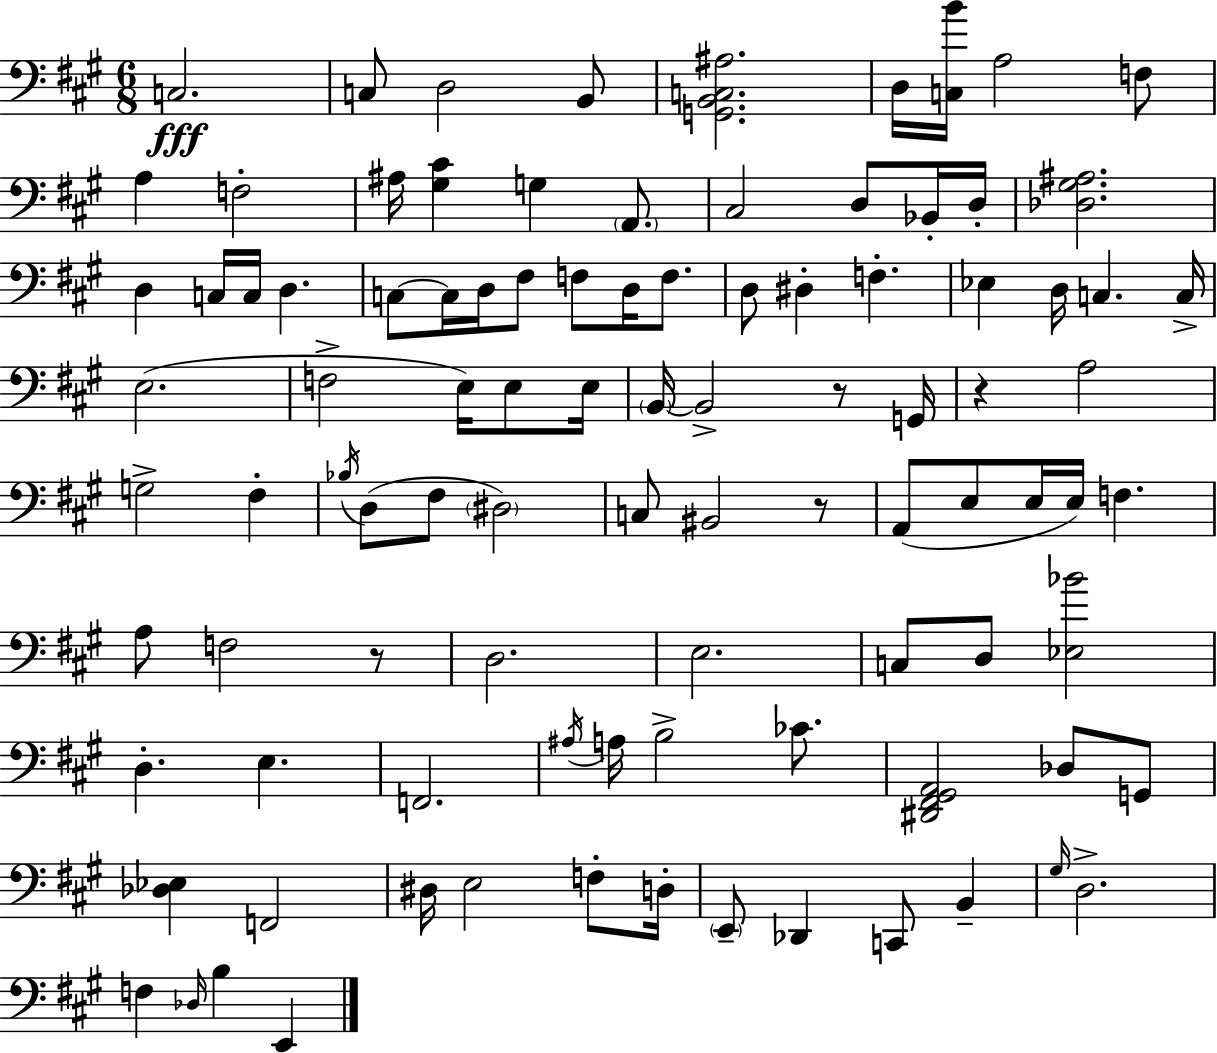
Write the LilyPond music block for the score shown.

{
  \clef bass
  \numericTimeSignature
  \time 6/8
  \key a \major
  c2.\fff | c8 d2 b,8 | <g, b, c ais>2. | d16 <c b'>16 a2 f8 | \break a4 f2-. | ais16 <gis cis'>4 g4 \parenthesize a,8. | cis2 d8 bes,16-. d16-. | <des gis ais>2. | \break d4 c16 c16 d4. | c8~ c16 d16 fis8 f8 d16 f8. | d8 dis4-. f4.-. | ees4 d16 c4. c16-> | \break e2.( | f2-> e16) e8 e16 | \parenthesize b,16~ b,2-> r8 g,16 | r4 a2 | \break g2-> fis4-. | \acciaccatura { bes16 }( d8 fis8 \parenthesize dis2) | c8 bis,2 r8 | a,8( e8 e16 e16) f4. | \break a8 f2 r8 | d2. | e2. | c8 d8 <ees bes'>2 | \break d4.-. e4. | f,2. | \acciaccatura { ais16 } a16 b2-> ces'8. | <dis, fis, gis, a,>2 des8 g,8 | \break <des ees>4 f,2 | dis16 e2 f8-. d16-. | \parenthesize e,8-- des,4 c,8 b,4-- | \grace { gis16 } d2.-> | \break f4 \grace { des16 } b4 e,4 | \bar "|."
}